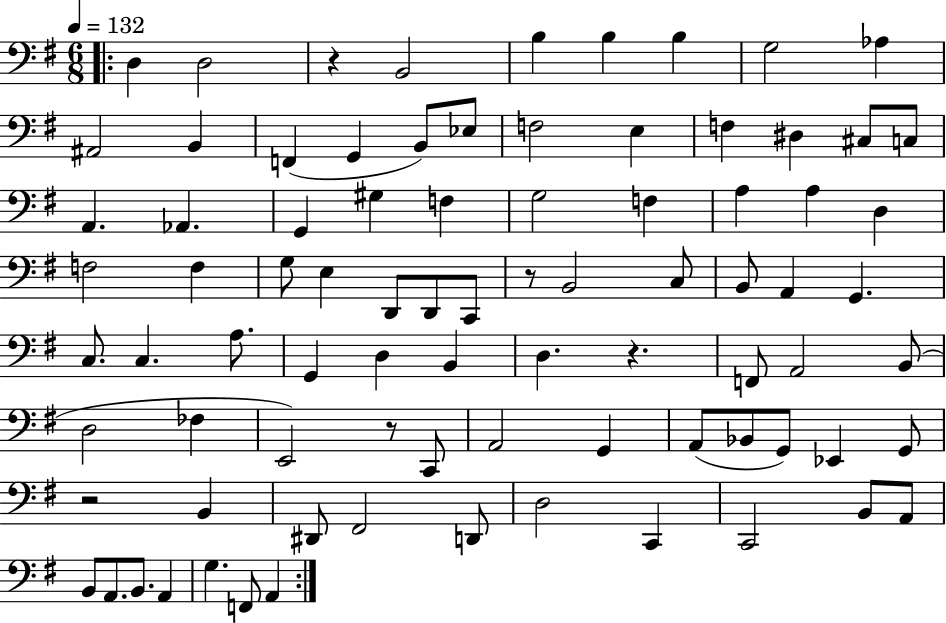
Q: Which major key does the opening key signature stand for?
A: G major